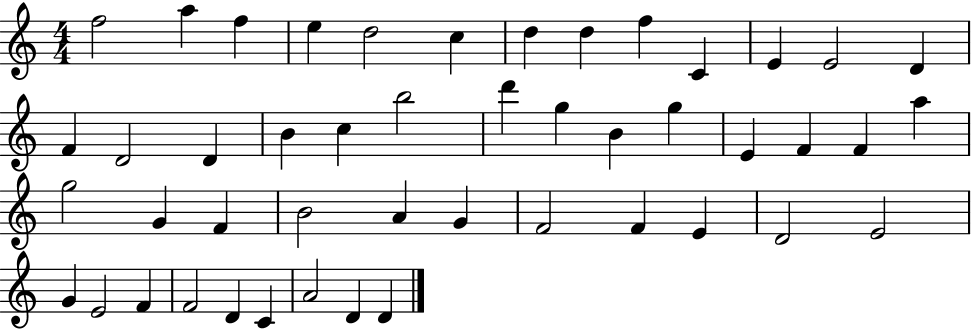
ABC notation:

X:1
T:
M:4/4
L:1/8
K:C
f4 a2 f2 | e2 d4 c2 | d2 d2 f2 C2 | E2 E4 D2 |
F2 D4 D2 | B2 c2 b4 | d'2 g2 B2 g2 | E2 F2 F2 a2 |
g4 G2 F2 | B4 A2 G2 | F4 F2 E2 | D4 E4 |
G2 E4 F2 | F4 D2 C2 | A4 D2 D2 |]